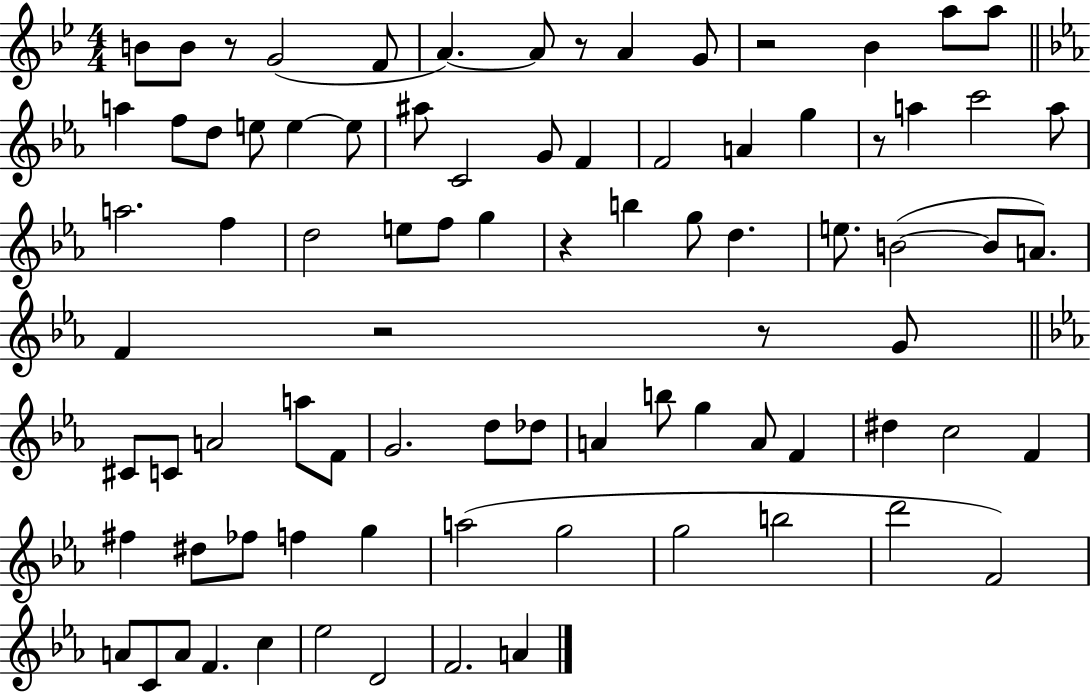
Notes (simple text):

B4/e B4/e R/e G4/h F4/e A4/q. A4/e R/e A4/q G4/e R/h Bb4/q A5/e A5/e A5/q F5/e D5/e E5/e E5/q E5/e A#5/e C4/h G4/e F4/q F4/h A4/q G5/q R/e A5/q C6/h A5/e A5/h. F5/q D5/h E5/e F5/e G5/q R/q B5/q G5/e D5/q. E5/e. B4/h B4/e A4/e. F4/q R/h R/e G4/e C#4/e C4/e A4/h A5/e F4/e G4/h. D5/e Db5/e A4/q B5/e G5/q A4/e F4/q D#5/q C5/h F4/q F#5/q D#5/e Fb5/e F5/q G5/q A5/h G5/h G5/h B5/h D6/h F4/h A4/e C4/e A4/e F4/q. C5/q Eb5/h D4/h F4/h. A4/q